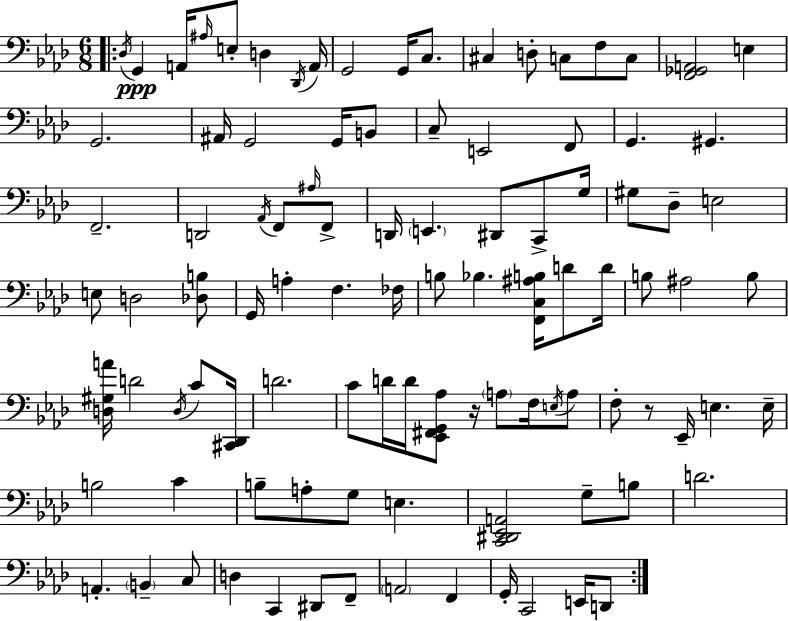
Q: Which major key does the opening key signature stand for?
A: Ab major